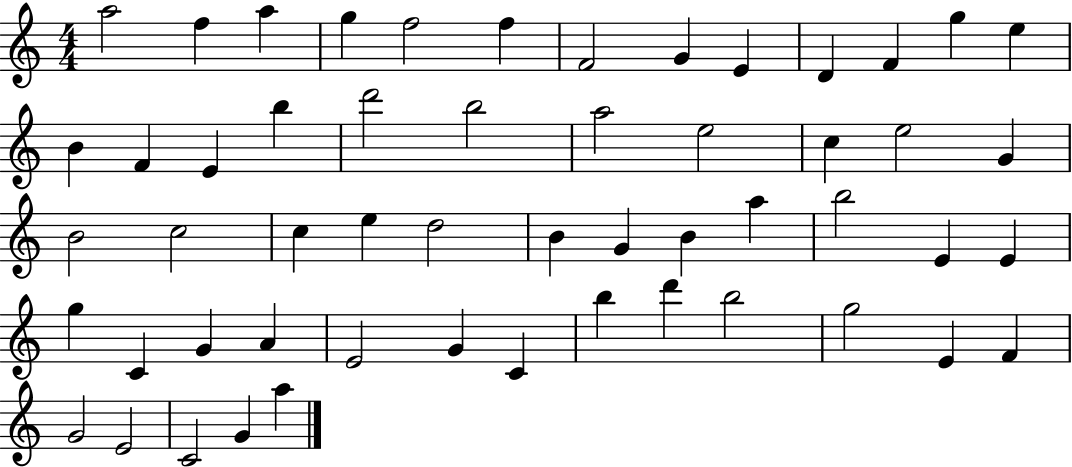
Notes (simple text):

A5/h F5/q A5/q G5/q F5/h F5/q F4/h G4/q E4/q D4/q F4/q G5/q E5/q B4/q F4/q E4/q B5/q D6/h B5/h A5/h E5/h C5/q E5/h G4/q B4/h C5/h C5/q E5/q D5/h B4/q G4/q B4/q A5/q B5/h E4/q E4/q G5/q C4/q G4/q A4/q E4/h G4/q C4/q B5/q D6/q B5/h G5/h E4/q F4/q G4/h E4/h C4/h G4/q A5/q